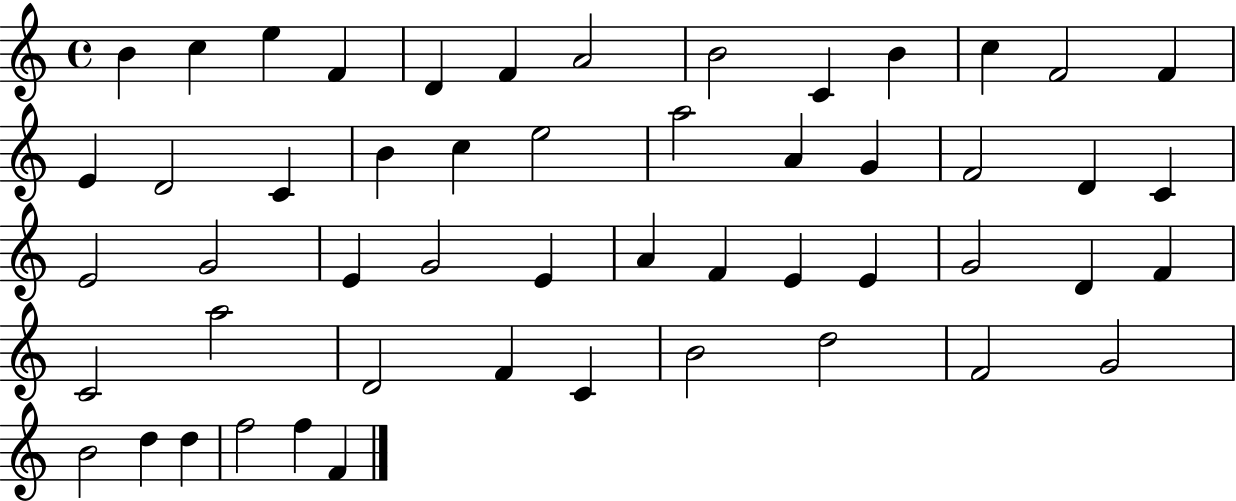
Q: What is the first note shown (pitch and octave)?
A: B4